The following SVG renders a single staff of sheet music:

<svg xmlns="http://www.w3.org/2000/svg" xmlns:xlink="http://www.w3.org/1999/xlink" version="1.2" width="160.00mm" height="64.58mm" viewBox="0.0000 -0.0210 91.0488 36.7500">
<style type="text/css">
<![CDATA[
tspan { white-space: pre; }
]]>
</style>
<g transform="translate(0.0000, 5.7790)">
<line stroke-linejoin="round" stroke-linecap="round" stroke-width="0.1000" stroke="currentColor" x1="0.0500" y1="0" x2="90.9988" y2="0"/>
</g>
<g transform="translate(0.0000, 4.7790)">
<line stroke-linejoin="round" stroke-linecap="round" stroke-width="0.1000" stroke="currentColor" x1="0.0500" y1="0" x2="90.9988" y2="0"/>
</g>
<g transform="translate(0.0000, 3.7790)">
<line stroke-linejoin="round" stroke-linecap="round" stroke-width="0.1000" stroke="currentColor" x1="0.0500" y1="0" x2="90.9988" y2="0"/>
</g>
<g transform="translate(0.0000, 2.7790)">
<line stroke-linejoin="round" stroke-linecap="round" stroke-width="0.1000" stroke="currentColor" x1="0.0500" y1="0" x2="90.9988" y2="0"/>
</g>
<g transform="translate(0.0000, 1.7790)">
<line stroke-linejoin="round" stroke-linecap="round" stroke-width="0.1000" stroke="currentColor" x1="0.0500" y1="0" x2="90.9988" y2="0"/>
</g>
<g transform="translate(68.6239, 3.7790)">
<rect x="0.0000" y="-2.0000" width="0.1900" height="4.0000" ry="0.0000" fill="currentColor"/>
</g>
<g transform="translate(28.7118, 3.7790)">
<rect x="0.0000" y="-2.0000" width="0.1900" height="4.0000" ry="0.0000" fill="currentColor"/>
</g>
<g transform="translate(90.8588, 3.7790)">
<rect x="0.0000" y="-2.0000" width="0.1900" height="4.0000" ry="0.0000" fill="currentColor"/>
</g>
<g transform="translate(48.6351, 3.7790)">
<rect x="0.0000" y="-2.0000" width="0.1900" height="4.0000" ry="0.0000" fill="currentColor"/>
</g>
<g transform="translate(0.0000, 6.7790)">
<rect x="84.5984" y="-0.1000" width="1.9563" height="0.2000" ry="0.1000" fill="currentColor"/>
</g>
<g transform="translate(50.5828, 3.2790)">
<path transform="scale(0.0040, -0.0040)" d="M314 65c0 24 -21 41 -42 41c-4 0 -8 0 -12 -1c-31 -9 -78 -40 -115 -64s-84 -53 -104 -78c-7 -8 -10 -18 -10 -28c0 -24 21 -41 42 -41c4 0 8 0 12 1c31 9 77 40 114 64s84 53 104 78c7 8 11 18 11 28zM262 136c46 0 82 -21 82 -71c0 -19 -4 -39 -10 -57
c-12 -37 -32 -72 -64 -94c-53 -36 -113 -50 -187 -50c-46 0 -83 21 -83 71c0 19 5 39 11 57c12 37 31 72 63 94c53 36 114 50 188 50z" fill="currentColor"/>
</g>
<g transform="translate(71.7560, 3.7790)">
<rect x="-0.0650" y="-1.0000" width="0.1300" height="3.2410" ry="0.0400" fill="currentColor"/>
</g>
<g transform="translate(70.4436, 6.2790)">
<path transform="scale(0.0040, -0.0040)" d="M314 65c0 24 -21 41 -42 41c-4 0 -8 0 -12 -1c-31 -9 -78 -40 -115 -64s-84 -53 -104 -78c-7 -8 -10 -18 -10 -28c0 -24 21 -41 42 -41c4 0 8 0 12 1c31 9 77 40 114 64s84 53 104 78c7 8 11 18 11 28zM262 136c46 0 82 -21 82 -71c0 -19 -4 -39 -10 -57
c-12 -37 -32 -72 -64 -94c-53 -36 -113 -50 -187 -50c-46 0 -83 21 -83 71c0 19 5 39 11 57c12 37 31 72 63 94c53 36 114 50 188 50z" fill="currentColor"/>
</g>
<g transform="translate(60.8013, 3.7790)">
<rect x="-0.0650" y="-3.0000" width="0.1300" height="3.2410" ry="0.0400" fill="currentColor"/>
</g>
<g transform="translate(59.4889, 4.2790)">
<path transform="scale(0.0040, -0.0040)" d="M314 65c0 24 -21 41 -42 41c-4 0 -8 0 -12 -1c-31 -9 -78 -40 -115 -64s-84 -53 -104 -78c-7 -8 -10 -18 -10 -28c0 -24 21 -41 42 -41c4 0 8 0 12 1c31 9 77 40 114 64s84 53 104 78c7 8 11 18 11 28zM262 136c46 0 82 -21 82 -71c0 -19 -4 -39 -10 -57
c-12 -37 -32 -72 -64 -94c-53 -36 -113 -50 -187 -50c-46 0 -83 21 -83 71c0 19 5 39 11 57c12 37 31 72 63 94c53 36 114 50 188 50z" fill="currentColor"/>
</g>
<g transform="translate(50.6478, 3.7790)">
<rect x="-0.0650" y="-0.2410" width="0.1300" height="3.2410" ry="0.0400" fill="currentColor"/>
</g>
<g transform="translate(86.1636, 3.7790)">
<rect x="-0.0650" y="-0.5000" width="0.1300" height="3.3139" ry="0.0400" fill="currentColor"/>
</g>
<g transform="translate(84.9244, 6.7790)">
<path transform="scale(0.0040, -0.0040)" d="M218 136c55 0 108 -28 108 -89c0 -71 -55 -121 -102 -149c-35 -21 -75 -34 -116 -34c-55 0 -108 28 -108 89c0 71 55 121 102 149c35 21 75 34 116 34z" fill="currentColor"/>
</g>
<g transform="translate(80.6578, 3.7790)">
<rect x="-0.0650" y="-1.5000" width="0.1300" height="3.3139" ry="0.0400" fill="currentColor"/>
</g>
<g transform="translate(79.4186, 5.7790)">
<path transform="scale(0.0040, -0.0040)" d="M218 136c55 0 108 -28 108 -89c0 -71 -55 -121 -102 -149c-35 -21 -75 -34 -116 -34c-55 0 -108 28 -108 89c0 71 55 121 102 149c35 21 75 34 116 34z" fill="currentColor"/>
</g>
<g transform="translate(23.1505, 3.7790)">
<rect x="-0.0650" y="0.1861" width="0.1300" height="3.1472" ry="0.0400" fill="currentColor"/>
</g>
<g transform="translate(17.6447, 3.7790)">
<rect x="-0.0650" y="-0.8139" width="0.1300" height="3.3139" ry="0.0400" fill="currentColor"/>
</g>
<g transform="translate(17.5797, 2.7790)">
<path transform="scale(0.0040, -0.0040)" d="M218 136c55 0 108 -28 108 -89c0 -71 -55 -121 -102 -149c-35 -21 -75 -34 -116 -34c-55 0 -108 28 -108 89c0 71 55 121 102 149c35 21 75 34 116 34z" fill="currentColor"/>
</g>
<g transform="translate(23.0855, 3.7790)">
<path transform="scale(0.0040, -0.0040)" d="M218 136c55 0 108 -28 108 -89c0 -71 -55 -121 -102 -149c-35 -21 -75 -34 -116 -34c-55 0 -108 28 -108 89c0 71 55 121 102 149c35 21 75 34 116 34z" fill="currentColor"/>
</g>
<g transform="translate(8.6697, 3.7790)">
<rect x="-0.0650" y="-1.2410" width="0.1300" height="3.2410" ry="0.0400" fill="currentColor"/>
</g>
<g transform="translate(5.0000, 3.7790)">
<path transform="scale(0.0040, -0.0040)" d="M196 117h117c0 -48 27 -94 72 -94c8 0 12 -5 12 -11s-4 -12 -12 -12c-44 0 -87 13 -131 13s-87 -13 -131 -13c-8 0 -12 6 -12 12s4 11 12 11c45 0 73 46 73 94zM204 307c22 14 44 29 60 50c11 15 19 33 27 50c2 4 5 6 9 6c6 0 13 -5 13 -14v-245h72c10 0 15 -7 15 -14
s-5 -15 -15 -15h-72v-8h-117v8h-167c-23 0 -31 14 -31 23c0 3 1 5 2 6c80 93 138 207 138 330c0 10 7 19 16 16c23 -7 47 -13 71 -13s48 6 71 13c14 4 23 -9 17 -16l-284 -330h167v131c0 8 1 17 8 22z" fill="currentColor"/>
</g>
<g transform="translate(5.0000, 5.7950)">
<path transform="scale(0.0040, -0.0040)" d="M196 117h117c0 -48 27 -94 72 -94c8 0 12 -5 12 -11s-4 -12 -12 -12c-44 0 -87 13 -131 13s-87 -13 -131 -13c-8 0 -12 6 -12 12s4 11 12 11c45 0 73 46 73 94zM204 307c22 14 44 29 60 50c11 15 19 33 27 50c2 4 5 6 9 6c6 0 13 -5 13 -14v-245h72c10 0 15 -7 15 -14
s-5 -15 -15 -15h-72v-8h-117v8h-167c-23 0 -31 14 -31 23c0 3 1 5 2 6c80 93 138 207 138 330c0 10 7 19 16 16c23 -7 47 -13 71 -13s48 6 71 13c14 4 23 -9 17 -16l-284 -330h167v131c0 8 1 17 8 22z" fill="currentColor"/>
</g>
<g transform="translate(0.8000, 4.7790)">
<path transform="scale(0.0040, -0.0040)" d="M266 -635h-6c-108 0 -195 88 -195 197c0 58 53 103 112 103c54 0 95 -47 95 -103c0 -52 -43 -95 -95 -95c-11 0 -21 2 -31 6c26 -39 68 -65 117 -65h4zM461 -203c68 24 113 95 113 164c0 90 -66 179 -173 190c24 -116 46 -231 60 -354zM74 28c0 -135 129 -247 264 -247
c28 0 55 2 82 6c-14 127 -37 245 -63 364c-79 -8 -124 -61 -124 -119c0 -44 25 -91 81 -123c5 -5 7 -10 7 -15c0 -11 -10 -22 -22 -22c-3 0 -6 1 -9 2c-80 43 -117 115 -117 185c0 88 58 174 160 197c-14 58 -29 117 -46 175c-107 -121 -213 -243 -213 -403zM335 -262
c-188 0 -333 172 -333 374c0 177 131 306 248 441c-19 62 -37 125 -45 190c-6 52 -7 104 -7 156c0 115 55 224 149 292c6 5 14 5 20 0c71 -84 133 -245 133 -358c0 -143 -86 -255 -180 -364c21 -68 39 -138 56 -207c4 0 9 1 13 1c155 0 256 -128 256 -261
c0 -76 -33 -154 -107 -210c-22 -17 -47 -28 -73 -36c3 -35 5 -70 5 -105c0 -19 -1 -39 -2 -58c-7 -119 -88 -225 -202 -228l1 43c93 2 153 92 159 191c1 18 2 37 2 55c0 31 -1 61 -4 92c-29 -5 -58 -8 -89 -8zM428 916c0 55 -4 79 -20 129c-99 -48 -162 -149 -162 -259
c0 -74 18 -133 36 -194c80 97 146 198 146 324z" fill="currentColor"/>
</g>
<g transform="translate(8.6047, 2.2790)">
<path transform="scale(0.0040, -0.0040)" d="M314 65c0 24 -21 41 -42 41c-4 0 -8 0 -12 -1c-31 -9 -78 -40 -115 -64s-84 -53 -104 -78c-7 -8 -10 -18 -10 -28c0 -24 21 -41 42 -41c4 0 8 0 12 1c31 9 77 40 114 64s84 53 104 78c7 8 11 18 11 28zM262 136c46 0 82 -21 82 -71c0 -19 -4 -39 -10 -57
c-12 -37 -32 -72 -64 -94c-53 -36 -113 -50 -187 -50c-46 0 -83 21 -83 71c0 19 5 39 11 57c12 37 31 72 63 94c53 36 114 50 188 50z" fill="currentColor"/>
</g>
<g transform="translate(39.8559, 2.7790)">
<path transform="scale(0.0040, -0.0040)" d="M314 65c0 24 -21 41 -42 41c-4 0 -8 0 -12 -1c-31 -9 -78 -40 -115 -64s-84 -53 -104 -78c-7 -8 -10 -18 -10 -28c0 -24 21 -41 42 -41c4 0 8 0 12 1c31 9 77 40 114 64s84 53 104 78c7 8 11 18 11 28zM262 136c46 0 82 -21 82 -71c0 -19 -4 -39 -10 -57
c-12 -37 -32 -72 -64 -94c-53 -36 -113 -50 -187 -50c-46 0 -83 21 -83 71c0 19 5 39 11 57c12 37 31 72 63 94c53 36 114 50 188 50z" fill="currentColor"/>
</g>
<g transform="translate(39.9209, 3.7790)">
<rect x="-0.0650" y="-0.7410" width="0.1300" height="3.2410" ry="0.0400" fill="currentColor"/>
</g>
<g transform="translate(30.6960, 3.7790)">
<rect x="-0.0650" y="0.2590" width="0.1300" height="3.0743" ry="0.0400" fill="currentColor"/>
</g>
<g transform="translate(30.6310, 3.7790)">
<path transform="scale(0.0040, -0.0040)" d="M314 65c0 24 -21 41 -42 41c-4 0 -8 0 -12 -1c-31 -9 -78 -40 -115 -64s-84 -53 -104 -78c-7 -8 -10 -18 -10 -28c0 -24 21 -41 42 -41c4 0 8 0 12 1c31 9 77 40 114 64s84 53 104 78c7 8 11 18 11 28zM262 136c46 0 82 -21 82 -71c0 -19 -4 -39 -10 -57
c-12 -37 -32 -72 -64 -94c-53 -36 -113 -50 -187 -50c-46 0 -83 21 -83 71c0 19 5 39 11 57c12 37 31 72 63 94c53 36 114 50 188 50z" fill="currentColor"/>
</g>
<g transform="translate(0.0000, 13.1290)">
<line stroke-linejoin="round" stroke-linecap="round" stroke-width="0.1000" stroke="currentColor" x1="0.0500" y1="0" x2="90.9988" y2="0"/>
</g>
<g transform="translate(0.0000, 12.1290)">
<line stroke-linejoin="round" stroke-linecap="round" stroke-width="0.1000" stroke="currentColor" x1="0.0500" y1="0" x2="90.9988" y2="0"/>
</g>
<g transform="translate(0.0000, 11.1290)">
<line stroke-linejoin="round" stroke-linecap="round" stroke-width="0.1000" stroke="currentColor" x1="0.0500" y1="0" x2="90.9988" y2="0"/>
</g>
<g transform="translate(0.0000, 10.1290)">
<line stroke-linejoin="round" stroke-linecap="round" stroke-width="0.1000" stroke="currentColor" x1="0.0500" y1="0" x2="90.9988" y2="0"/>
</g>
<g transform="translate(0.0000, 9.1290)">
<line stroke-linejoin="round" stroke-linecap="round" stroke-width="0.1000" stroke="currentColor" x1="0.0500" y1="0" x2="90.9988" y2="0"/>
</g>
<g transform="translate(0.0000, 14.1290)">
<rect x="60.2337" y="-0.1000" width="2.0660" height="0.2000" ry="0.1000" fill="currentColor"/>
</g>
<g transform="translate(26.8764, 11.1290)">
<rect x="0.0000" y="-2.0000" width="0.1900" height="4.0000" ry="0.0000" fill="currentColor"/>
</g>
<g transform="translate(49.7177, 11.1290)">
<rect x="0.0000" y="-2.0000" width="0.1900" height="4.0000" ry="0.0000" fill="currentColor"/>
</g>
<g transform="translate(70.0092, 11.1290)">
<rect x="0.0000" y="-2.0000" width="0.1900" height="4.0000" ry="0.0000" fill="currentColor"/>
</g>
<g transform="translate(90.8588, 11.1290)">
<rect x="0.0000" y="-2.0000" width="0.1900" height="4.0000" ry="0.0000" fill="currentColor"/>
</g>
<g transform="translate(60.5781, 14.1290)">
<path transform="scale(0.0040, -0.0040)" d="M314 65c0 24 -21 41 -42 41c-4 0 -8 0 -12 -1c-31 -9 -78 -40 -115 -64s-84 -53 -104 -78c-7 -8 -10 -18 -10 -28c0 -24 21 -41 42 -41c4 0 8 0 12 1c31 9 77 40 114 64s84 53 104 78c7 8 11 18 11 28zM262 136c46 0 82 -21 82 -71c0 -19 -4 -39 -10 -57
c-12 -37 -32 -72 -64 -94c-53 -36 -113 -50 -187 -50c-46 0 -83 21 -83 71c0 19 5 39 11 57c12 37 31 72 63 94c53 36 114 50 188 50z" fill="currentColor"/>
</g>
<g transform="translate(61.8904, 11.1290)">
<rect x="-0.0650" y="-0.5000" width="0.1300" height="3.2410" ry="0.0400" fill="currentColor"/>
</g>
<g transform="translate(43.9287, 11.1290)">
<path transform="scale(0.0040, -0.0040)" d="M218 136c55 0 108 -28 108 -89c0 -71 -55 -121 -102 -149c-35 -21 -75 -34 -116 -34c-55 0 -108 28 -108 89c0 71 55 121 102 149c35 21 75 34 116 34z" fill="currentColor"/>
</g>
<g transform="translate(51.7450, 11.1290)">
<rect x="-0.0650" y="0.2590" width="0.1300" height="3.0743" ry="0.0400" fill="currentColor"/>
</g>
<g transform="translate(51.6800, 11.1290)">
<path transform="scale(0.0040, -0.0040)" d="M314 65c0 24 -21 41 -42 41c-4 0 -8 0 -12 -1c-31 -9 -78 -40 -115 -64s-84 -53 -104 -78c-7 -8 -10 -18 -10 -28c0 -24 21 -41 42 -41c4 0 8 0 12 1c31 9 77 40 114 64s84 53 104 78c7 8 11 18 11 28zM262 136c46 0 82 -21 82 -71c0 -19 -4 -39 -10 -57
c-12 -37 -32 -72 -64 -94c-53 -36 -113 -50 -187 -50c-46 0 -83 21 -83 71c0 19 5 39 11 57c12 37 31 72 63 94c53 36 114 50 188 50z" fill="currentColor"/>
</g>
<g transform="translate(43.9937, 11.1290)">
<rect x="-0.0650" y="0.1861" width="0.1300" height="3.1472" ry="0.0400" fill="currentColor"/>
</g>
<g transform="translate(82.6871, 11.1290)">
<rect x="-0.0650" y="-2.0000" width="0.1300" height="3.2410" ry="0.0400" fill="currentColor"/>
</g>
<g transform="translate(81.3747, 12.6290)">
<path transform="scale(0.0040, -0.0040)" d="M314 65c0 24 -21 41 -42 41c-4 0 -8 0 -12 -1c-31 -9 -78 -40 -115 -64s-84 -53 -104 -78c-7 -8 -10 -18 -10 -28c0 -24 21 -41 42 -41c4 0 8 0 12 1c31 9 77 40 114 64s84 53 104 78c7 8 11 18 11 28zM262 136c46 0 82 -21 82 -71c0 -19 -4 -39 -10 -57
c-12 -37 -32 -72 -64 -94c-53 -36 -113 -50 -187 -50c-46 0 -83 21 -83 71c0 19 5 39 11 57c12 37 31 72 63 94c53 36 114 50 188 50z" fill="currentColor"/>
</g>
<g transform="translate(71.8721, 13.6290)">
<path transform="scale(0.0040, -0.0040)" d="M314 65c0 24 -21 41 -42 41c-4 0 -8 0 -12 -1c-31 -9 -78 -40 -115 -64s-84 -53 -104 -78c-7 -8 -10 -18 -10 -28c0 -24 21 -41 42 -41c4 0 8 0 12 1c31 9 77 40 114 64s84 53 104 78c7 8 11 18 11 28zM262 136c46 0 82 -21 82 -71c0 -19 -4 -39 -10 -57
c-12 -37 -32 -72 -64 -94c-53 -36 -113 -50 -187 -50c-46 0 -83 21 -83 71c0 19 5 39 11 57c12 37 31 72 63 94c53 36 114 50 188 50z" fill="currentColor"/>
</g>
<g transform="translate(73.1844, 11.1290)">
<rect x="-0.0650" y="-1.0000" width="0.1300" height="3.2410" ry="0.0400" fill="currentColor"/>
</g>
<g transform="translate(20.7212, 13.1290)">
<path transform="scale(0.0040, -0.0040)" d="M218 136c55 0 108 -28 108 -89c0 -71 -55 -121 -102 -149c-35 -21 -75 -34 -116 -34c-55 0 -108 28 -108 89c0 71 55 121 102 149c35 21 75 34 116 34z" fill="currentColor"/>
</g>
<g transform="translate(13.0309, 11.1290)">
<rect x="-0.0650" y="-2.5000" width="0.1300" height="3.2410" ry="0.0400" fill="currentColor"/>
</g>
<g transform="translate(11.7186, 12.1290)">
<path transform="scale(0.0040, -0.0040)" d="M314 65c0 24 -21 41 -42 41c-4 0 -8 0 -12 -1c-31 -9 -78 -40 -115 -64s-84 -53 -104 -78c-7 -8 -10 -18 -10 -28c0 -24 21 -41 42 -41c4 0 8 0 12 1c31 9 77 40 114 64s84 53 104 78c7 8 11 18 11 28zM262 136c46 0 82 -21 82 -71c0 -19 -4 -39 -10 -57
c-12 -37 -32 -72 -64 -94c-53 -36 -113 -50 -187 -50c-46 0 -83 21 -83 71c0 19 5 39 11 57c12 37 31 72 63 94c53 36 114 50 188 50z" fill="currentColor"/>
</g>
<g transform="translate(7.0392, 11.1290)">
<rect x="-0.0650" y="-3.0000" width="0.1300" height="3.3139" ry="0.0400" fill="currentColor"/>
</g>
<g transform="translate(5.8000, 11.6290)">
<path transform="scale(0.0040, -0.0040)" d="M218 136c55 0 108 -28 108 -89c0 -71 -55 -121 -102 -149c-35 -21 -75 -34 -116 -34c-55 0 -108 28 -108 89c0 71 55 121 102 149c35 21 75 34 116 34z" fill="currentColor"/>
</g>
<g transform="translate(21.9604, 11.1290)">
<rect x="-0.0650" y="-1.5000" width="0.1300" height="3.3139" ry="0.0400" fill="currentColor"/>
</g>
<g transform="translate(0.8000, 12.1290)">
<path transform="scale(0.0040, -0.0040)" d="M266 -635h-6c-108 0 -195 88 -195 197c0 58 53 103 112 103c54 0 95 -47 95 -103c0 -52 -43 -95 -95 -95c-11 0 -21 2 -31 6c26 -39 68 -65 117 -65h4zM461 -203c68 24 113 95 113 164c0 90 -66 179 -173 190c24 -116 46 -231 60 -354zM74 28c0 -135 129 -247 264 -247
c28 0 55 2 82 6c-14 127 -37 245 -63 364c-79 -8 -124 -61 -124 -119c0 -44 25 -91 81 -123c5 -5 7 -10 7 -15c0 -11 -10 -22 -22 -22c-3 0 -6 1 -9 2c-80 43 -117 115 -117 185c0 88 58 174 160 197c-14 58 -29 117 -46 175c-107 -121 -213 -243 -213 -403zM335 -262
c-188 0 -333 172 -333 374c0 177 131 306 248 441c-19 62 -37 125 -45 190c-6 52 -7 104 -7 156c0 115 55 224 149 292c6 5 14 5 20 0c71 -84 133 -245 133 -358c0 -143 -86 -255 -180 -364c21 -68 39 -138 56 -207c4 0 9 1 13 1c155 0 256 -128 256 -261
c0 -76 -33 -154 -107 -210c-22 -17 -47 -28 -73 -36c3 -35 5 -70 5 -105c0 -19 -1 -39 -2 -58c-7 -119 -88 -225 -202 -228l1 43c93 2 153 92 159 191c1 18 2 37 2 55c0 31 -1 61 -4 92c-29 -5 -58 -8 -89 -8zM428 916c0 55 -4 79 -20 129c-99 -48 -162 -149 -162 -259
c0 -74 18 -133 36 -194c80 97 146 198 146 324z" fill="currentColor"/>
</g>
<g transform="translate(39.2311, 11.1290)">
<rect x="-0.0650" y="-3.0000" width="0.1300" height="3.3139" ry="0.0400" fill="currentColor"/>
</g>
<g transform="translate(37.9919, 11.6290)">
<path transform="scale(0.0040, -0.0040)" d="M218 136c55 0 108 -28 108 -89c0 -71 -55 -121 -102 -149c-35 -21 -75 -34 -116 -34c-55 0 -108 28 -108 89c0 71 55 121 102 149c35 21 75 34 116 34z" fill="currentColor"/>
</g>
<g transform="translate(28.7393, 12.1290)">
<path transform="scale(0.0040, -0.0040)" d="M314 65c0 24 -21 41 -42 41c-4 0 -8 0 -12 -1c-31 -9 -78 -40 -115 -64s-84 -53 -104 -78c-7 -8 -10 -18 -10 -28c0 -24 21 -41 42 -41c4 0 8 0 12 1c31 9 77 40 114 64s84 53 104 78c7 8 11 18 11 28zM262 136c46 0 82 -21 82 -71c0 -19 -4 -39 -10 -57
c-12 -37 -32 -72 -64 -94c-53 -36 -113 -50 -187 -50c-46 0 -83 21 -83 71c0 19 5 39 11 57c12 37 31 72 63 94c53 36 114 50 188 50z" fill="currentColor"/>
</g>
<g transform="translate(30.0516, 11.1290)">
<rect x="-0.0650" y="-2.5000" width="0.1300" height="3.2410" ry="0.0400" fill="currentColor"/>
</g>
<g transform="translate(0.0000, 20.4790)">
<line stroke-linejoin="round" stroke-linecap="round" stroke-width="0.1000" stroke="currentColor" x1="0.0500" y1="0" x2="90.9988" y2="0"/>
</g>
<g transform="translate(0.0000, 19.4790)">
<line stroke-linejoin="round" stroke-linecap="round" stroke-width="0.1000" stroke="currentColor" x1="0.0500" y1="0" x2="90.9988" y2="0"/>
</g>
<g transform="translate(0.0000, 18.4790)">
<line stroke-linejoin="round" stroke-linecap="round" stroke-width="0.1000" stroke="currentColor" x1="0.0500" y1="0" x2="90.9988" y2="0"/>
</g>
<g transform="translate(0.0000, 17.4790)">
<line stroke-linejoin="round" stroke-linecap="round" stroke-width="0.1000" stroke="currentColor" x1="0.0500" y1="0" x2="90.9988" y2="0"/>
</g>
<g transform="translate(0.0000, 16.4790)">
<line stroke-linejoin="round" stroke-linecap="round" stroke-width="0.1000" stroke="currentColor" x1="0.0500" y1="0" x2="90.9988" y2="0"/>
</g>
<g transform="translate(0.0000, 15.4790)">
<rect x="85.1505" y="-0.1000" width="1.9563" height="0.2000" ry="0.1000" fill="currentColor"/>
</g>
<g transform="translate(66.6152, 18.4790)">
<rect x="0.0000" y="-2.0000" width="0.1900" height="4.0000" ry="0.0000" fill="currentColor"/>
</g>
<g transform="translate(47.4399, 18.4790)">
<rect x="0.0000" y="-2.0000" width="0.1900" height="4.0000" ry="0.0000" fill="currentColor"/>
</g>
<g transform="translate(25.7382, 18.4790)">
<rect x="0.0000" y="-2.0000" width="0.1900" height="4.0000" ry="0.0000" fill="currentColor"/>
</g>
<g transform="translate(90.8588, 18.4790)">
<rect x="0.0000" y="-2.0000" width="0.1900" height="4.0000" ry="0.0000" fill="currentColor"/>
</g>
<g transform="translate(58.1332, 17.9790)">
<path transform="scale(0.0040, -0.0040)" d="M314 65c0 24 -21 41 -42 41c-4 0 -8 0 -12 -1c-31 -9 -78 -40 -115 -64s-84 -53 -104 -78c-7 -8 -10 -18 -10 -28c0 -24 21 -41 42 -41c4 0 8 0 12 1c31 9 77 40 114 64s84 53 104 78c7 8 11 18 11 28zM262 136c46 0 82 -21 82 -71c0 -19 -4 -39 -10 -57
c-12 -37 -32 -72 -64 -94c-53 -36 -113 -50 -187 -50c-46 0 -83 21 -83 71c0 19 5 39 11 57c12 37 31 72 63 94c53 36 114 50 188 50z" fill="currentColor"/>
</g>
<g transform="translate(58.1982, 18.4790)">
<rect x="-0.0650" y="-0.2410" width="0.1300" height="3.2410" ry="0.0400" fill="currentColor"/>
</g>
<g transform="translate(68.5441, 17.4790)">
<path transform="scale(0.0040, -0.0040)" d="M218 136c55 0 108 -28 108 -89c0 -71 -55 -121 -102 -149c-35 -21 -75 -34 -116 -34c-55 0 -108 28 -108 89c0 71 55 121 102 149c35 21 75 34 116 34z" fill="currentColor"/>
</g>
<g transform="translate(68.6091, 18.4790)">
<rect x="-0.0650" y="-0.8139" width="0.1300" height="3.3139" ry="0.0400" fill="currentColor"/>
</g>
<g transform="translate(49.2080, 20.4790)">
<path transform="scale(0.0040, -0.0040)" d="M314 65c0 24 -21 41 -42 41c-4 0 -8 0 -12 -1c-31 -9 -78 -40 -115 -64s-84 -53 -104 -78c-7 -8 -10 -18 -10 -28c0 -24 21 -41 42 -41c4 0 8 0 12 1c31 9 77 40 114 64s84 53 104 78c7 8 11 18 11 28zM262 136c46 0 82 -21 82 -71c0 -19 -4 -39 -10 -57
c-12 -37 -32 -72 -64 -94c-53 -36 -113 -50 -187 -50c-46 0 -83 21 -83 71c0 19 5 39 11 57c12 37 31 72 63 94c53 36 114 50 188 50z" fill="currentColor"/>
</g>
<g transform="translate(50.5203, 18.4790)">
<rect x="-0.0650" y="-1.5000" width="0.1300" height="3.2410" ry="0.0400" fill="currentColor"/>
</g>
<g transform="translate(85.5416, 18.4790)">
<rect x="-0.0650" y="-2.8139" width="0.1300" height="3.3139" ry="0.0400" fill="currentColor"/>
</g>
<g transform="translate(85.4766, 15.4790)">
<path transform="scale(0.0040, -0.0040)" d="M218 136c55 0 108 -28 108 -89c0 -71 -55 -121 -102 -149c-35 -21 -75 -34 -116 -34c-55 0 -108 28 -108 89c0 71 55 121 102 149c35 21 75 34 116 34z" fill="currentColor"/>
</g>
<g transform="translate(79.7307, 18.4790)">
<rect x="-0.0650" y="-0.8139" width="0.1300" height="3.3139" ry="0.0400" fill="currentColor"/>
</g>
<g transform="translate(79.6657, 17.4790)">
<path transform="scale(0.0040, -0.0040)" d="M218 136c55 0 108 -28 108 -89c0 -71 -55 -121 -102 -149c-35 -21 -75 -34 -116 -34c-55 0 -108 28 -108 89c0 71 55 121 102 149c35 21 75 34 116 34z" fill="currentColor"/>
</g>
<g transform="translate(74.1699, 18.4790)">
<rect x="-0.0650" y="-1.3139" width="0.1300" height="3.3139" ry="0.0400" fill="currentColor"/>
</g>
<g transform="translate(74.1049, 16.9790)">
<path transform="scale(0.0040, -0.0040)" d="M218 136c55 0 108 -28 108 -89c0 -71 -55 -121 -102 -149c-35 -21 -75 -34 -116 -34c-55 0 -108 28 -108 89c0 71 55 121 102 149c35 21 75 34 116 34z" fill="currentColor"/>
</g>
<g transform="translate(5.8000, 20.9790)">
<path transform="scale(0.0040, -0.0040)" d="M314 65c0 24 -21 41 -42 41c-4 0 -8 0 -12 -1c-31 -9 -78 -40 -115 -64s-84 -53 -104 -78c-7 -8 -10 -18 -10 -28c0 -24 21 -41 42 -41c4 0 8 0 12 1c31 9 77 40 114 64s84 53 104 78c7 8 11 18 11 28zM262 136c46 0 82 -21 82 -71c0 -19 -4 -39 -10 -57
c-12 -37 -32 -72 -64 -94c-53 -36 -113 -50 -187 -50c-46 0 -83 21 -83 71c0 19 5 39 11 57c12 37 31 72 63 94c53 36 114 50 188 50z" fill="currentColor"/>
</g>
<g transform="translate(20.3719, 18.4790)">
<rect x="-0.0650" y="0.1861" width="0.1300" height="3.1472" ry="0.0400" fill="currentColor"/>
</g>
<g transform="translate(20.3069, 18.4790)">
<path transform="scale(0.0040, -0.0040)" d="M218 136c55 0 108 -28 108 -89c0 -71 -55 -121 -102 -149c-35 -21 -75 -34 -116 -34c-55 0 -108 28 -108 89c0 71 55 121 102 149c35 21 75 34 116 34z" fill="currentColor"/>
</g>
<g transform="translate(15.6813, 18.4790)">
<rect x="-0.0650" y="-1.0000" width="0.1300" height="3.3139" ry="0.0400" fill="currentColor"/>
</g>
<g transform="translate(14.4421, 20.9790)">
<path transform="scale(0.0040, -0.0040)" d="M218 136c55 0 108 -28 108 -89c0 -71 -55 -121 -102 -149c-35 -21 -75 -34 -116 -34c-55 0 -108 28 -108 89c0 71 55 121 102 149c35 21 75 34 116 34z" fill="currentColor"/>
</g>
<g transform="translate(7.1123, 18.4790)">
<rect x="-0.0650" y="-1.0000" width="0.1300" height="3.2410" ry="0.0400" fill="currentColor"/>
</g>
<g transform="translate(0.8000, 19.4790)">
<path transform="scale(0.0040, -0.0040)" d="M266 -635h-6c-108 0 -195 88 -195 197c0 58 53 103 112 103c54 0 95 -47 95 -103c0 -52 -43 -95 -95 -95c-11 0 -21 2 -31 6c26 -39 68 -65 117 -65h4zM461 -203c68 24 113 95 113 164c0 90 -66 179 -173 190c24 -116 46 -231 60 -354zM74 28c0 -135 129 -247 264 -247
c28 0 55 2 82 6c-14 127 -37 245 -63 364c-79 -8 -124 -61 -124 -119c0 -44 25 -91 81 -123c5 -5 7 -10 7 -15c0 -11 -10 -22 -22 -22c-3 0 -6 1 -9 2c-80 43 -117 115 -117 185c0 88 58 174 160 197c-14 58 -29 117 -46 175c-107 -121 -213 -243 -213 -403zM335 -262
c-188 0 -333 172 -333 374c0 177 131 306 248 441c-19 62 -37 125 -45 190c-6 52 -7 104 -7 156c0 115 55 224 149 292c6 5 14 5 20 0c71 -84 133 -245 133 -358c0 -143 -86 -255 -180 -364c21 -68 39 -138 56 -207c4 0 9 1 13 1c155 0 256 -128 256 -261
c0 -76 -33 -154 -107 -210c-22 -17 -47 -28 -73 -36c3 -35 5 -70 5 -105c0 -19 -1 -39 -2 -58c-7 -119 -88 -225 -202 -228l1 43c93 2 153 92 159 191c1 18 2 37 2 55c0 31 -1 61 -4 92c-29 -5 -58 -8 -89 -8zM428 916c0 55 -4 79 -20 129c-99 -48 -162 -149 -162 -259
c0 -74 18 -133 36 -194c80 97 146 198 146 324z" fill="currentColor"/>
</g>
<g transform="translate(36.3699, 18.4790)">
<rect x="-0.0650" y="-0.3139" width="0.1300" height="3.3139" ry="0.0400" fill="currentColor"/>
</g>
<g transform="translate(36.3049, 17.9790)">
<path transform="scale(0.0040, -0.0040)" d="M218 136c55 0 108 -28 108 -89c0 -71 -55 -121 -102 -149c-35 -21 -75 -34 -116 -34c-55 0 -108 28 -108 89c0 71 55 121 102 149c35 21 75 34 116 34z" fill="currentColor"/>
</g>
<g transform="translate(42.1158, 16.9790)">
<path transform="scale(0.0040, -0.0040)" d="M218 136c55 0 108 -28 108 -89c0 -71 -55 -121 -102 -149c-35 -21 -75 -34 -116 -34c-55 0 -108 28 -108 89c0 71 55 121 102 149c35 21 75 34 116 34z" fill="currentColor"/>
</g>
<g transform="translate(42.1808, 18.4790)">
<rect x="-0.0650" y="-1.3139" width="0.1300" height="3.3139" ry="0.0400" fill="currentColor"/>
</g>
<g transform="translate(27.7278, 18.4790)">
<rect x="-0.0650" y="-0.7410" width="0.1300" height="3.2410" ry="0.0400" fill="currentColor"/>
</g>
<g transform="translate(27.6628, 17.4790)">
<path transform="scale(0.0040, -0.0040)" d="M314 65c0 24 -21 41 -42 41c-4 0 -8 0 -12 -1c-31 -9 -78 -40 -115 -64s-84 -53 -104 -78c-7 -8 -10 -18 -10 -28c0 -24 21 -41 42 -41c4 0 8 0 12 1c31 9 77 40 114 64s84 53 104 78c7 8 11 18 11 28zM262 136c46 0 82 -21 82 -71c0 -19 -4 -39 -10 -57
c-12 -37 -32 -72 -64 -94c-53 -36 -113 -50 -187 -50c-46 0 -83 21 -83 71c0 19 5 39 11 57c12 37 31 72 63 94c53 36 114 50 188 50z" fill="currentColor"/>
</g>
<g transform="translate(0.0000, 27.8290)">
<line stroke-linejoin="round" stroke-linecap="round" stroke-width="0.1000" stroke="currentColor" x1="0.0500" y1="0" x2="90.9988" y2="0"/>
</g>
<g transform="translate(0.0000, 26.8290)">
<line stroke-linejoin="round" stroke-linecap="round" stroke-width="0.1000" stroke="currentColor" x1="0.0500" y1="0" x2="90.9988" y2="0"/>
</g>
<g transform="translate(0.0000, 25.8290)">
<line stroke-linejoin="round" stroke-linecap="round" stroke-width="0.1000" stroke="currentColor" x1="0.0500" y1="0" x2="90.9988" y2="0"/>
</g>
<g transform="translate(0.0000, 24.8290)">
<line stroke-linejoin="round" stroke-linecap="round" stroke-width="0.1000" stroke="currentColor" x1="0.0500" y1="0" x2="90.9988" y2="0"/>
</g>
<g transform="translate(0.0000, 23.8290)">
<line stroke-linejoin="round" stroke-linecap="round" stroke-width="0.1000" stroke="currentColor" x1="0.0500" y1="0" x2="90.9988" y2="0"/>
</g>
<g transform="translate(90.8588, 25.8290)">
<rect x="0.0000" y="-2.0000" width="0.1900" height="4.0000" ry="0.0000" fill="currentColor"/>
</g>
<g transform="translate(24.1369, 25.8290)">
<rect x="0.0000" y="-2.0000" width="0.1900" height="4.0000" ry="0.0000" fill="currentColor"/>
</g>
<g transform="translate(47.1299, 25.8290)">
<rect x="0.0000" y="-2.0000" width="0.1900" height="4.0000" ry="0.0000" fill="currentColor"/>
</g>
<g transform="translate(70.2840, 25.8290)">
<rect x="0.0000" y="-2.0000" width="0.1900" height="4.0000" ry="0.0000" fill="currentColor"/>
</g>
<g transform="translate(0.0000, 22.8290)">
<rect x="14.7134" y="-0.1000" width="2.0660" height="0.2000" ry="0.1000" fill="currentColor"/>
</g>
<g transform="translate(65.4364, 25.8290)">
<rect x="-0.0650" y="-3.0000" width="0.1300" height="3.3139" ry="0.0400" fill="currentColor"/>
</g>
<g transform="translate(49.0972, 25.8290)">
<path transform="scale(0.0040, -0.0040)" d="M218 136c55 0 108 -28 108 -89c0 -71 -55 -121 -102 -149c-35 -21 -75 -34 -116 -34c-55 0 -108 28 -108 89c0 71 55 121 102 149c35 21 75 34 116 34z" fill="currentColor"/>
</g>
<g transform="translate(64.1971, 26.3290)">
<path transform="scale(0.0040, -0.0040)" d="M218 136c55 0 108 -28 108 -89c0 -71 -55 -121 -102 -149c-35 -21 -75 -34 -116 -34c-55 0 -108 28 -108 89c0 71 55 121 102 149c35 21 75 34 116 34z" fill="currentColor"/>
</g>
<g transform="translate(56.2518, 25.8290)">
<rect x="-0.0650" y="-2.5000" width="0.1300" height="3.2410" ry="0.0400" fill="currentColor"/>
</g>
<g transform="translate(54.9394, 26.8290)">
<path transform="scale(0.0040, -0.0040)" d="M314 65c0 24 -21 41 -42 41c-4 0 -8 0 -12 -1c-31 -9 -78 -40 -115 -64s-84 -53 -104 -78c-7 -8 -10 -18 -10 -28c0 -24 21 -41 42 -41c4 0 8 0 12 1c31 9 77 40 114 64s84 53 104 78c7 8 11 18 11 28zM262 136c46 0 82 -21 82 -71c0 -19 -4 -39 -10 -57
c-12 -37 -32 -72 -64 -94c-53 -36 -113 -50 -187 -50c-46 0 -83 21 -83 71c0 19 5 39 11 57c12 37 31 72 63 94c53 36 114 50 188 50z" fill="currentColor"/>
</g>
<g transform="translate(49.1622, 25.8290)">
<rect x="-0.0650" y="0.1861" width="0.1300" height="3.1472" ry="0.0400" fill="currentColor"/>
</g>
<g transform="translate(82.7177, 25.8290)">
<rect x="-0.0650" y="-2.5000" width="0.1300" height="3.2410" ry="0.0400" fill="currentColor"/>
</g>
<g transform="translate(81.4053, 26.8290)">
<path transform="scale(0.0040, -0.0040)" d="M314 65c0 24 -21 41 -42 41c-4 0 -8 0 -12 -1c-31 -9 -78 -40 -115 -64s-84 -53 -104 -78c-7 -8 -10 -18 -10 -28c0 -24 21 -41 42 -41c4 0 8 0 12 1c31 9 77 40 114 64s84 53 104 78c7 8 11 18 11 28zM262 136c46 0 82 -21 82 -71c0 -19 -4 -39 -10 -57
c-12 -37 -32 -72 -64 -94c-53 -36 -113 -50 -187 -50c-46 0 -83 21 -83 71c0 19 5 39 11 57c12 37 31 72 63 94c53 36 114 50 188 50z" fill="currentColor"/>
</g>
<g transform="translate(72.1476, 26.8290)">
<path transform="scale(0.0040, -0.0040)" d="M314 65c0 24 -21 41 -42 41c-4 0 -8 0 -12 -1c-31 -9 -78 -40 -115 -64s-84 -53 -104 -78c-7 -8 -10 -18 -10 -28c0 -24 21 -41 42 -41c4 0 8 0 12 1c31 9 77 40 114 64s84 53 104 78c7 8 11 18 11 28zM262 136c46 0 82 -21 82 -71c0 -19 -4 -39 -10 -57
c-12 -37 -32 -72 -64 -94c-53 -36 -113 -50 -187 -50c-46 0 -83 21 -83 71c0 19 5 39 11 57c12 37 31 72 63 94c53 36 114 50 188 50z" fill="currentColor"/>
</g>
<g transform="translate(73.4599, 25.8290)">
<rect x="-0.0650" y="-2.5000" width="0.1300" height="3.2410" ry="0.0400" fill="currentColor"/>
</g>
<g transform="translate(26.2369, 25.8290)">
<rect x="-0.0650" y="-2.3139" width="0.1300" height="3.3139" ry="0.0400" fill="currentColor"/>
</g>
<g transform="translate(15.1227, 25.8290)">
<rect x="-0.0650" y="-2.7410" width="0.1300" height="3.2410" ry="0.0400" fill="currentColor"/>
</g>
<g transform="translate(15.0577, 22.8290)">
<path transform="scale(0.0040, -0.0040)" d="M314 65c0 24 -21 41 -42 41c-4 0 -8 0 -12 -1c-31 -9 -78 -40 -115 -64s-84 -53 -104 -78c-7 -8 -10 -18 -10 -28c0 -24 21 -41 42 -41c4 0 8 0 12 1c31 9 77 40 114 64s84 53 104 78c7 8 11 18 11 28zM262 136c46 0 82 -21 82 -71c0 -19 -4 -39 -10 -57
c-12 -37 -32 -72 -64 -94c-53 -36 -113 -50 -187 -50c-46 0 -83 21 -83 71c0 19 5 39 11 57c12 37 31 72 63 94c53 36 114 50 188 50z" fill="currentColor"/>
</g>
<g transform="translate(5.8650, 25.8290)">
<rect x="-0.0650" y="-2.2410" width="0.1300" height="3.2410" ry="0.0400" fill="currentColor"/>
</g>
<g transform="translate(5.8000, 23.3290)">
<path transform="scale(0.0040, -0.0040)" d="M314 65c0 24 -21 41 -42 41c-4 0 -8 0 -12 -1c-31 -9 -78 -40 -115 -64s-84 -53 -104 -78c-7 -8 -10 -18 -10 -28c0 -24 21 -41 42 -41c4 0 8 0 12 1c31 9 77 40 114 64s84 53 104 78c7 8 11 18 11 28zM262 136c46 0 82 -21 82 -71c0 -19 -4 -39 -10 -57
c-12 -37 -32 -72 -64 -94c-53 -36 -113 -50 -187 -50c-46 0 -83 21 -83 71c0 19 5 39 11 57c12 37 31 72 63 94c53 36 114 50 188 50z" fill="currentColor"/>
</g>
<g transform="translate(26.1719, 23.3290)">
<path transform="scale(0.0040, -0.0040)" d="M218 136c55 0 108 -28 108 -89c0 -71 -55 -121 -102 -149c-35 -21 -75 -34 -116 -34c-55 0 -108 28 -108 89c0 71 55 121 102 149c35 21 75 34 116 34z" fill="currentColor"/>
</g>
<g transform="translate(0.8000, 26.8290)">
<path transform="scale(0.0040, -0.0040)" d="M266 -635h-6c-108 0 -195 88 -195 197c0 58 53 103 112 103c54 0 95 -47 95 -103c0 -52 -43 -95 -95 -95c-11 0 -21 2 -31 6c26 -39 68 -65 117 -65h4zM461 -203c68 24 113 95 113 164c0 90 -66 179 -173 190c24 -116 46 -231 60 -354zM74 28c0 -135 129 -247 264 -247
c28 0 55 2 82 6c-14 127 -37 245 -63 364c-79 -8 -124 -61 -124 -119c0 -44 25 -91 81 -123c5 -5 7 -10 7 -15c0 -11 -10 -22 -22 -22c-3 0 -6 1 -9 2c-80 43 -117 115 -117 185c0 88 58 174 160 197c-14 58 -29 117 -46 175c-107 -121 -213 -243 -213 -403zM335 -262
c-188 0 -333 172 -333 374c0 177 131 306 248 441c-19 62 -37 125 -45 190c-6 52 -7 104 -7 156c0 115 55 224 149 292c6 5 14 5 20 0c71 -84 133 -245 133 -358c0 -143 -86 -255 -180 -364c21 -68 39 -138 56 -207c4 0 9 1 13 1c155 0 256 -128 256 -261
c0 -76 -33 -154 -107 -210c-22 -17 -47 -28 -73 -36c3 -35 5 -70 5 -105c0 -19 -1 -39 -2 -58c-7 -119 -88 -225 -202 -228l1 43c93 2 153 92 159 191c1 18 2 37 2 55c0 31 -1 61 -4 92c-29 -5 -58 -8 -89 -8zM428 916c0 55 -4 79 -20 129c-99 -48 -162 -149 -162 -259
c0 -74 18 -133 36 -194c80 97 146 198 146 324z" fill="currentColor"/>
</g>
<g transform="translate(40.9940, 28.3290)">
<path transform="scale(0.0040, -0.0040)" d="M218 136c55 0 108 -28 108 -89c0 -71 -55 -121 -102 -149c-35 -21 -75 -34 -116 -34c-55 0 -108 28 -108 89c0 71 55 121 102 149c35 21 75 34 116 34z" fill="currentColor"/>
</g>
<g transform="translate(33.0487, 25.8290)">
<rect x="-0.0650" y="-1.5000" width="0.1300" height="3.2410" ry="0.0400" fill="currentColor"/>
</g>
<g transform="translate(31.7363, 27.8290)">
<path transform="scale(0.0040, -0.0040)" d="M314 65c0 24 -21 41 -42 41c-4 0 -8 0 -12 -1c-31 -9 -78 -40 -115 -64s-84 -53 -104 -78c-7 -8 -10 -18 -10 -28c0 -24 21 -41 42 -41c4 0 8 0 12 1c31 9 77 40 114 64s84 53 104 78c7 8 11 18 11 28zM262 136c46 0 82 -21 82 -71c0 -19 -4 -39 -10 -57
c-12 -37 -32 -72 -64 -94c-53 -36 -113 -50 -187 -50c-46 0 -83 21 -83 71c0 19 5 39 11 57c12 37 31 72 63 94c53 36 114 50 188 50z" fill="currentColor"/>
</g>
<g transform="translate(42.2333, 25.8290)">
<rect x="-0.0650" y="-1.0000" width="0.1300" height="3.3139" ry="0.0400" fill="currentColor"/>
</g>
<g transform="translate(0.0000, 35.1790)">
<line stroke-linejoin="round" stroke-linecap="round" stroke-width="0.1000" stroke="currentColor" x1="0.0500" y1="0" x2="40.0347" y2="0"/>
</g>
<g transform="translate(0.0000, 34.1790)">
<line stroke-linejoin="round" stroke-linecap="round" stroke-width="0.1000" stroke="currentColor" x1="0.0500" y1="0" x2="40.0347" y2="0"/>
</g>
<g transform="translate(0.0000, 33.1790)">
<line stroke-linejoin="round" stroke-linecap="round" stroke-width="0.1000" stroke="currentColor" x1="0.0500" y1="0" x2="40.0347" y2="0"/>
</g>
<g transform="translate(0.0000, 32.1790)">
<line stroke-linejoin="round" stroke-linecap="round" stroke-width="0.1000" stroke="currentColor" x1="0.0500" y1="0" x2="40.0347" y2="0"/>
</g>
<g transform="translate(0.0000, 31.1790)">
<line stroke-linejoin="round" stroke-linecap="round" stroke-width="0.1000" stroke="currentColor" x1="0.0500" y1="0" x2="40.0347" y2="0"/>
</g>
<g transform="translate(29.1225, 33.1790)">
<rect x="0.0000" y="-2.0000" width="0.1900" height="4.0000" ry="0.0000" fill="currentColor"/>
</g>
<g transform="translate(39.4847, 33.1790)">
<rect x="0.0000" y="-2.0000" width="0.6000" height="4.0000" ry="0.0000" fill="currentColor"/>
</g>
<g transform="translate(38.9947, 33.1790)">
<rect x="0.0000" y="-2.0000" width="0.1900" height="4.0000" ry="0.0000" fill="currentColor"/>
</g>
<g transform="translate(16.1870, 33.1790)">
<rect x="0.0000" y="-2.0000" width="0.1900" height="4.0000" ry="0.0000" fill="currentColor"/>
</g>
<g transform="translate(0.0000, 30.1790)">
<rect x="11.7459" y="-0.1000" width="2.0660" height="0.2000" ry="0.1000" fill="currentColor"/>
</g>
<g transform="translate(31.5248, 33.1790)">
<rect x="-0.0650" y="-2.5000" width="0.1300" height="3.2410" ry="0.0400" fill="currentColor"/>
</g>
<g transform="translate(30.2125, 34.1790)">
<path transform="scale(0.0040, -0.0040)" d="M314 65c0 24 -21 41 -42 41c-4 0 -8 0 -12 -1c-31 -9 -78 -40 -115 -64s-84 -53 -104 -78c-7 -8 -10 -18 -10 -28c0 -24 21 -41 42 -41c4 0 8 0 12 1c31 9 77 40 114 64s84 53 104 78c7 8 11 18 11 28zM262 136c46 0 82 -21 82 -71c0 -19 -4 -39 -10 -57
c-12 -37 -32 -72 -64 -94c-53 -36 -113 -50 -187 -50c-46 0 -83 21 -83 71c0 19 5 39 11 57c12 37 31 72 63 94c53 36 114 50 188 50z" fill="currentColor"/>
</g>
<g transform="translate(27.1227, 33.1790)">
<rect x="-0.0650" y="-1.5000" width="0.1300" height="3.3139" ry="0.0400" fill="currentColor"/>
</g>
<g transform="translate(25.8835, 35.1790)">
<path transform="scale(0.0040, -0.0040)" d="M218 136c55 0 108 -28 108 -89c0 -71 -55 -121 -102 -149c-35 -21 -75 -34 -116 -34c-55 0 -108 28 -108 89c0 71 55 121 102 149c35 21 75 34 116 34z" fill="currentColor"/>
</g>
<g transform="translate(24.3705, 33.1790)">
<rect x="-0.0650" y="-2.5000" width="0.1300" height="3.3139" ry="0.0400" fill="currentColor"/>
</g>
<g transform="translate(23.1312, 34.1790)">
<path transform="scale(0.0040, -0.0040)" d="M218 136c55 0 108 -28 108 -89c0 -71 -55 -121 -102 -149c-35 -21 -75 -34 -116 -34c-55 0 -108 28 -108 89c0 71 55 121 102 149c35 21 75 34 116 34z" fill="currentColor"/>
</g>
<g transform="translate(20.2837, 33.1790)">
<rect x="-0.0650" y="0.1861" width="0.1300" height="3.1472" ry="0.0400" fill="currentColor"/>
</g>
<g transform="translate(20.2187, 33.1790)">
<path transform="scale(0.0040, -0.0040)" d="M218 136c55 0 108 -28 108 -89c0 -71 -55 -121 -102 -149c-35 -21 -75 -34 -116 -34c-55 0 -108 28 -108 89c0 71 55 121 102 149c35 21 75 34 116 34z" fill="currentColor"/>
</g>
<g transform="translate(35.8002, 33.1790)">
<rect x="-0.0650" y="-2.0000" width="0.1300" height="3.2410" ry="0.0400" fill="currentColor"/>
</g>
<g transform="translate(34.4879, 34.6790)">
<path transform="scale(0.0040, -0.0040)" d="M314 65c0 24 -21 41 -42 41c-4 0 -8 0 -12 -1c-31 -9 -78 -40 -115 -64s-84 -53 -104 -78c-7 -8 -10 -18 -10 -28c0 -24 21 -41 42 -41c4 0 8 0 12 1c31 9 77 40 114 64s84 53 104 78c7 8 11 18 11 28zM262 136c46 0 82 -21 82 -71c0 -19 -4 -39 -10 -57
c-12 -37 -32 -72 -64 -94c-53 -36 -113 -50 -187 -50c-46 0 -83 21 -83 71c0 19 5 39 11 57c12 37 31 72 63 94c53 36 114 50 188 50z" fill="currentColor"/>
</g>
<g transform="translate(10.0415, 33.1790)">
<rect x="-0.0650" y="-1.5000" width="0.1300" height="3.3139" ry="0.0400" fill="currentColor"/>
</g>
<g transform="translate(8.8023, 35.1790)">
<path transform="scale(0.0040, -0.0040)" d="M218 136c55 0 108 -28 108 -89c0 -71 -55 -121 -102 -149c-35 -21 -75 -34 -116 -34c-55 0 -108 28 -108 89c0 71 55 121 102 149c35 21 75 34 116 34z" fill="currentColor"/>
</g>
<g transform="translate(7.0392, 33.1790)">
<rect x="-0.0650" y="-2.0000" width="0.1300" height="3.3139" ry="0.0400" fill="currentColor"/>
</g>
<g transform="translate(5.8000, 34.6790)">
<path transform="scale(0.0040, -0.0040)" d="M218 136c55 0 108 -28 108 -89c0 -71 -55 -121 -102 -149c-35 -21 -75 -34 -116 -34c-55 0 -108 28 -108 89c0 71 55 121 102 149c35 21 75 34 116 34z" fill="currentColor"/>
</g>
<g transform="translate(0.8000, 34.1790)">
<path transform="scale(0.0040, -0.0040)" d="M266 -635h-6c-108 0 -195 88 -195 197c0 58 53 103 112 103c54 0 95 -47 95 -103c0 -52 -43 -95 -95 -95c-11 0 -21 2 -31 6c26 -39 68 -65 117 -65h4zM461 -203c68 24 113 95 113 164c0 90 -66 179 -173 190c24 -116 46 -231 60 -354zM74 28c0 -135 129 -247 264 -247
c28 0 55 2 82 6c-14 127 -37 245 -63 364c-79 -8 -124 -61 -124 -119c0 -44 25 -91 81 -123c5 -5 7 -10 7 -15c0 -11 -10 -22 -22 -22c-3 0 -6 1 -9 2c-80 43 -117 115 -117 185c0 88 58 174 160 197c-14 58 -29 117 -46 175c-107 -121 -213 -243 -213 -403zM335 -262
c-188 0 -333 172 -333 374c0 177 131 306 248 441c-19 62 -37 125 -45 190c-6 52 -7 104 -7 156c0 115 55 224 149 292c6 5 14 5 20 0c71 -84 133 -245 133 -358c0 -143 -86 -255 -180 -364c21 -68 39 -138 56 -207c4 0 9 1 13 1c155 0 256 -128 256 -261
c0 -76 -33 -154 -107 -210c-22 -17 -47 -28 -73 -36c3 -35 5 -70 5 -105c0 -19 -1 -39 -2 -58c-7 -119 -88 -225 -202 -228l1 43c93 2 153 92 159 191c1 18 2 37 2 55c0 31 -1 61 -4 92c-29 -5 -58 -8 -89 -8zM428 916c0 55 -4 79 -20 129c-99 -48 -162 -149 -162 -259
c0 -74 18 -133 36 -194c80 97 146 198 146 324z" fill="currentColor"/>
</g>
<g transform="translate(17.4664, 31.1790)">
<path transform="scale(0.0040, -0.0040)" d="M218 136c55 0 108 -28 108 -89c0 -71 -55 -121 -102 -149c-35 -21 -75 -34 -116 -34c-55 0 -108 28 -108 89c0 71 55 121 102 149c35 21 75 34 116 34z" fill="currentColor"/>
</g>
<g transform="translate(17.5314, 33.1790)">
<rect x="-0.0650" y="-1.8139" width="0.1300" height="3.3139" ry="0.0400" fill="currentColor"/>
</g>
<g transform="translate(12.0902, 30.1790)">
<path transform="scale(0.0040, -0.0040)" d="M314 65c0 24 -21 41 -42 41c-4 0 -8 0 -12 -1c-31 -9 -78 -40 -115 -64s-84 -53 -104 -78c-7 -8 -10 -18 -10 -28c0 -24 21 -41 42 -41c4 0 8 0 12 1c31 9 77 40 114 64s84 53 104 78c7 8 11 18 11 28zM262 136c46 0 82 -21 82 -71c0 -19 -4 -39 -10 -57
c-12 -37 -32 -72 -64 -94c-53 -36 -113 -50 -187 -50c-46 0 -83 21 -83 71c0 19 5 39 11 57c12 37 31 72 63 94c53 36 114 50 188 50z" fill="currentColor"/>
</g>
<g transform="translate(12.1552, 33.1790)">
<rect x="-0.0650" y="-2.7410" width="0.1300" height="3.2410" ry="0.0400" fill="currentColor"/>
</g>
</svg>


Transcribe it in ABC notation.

X:1
T:
M:4/4
L:1/8
K:C
e4 d2 B2 | B4 d4 | c4 A4 | D4 E2 C2 |
A2 G4 E2 | G4 A2 B2 | B4 C4 | D4 F4 |
D4 D2 B2 | d4 c2 e2 | E4 c4 | d2 e2 d2 a2 |
g4 a4 | g2 E4 D2 | B2 G4 A2 | G4 G4 |
F2 E2 a4 | f2 B2 G2 E2 | G4 F4 |]